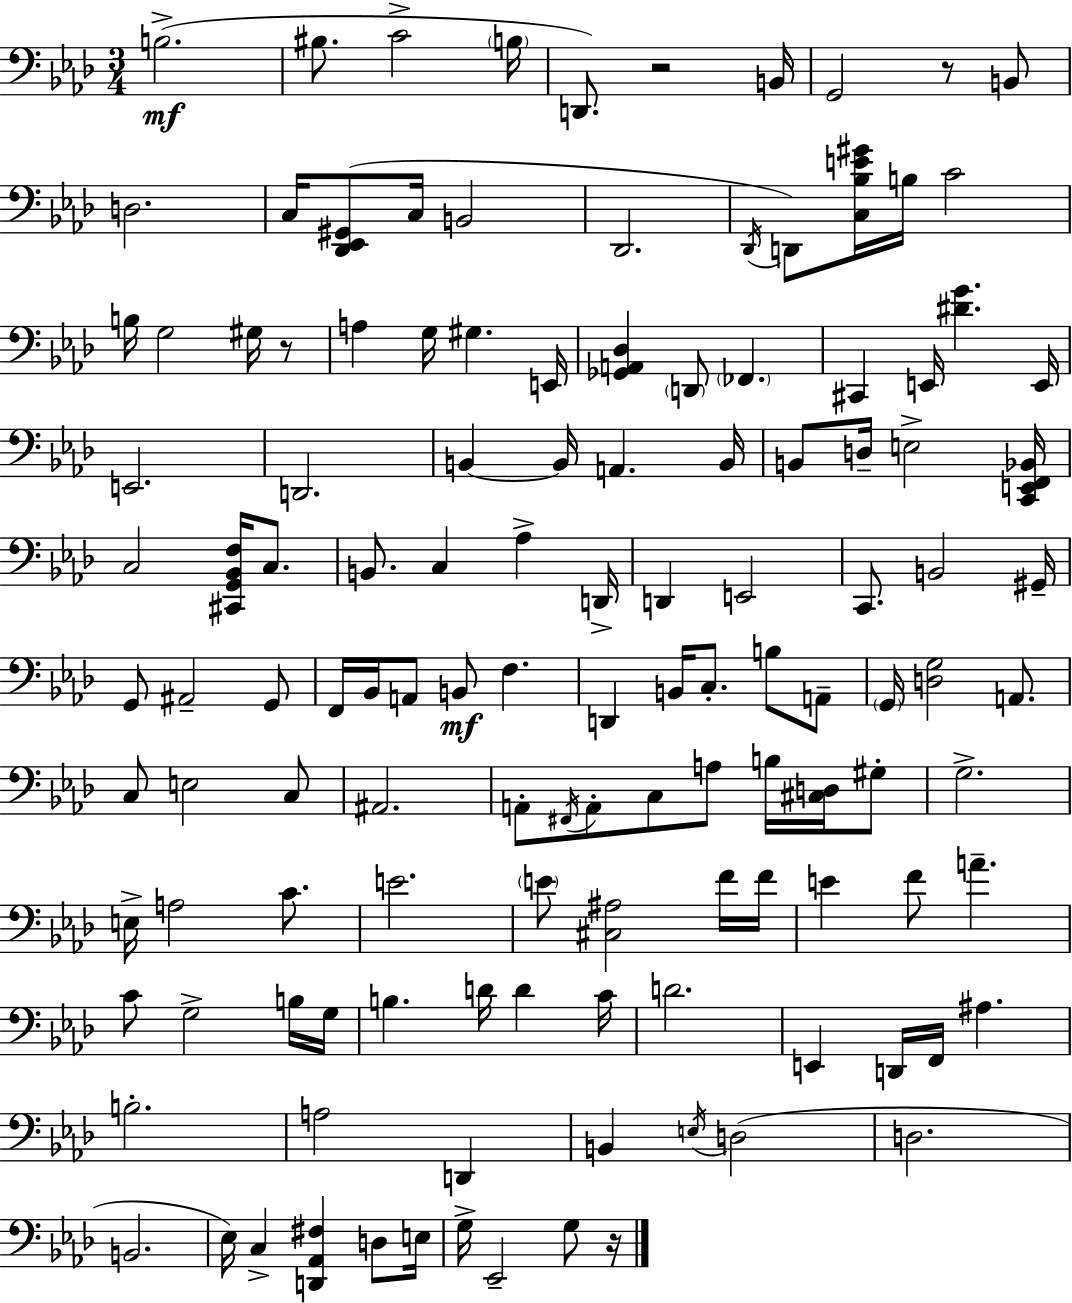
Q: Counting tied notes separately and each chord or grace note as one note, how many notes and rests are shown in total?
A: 128